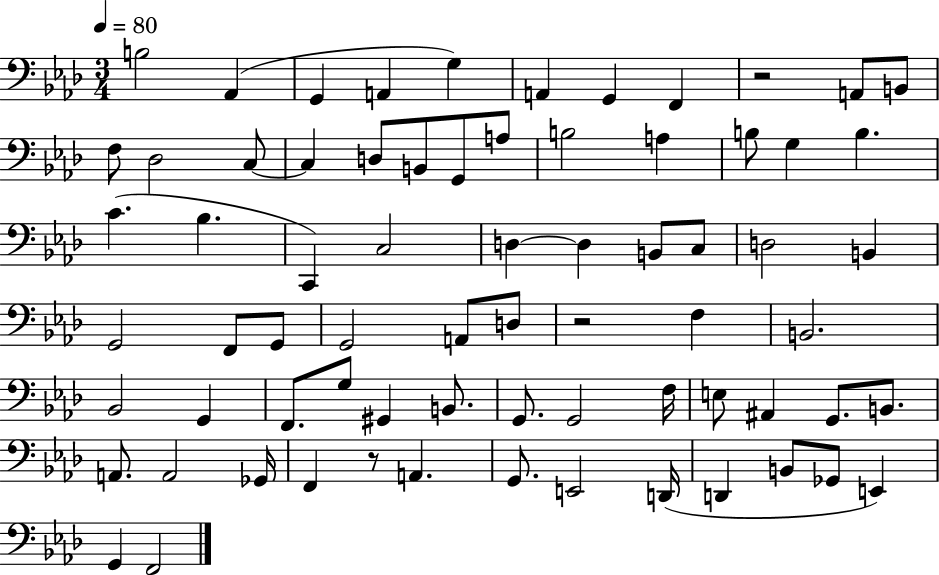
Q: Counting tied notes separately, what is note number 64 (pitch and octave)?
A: B2